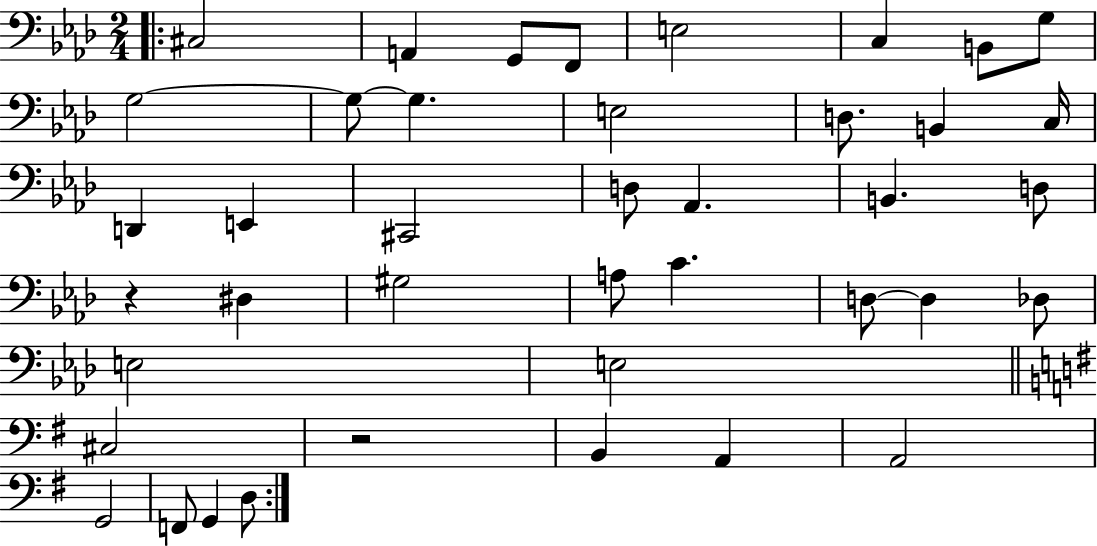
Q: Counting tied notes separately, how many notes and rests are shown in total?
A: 41